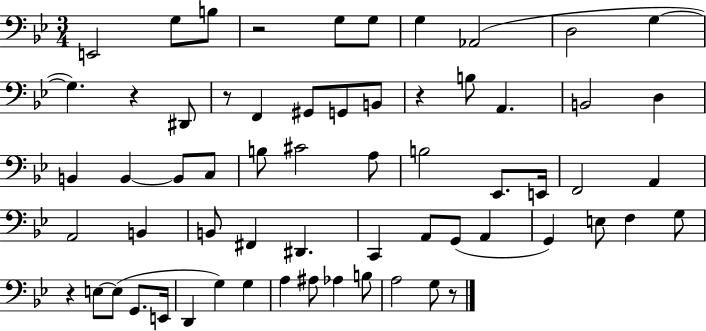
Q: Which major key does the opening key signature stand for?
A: Bb major